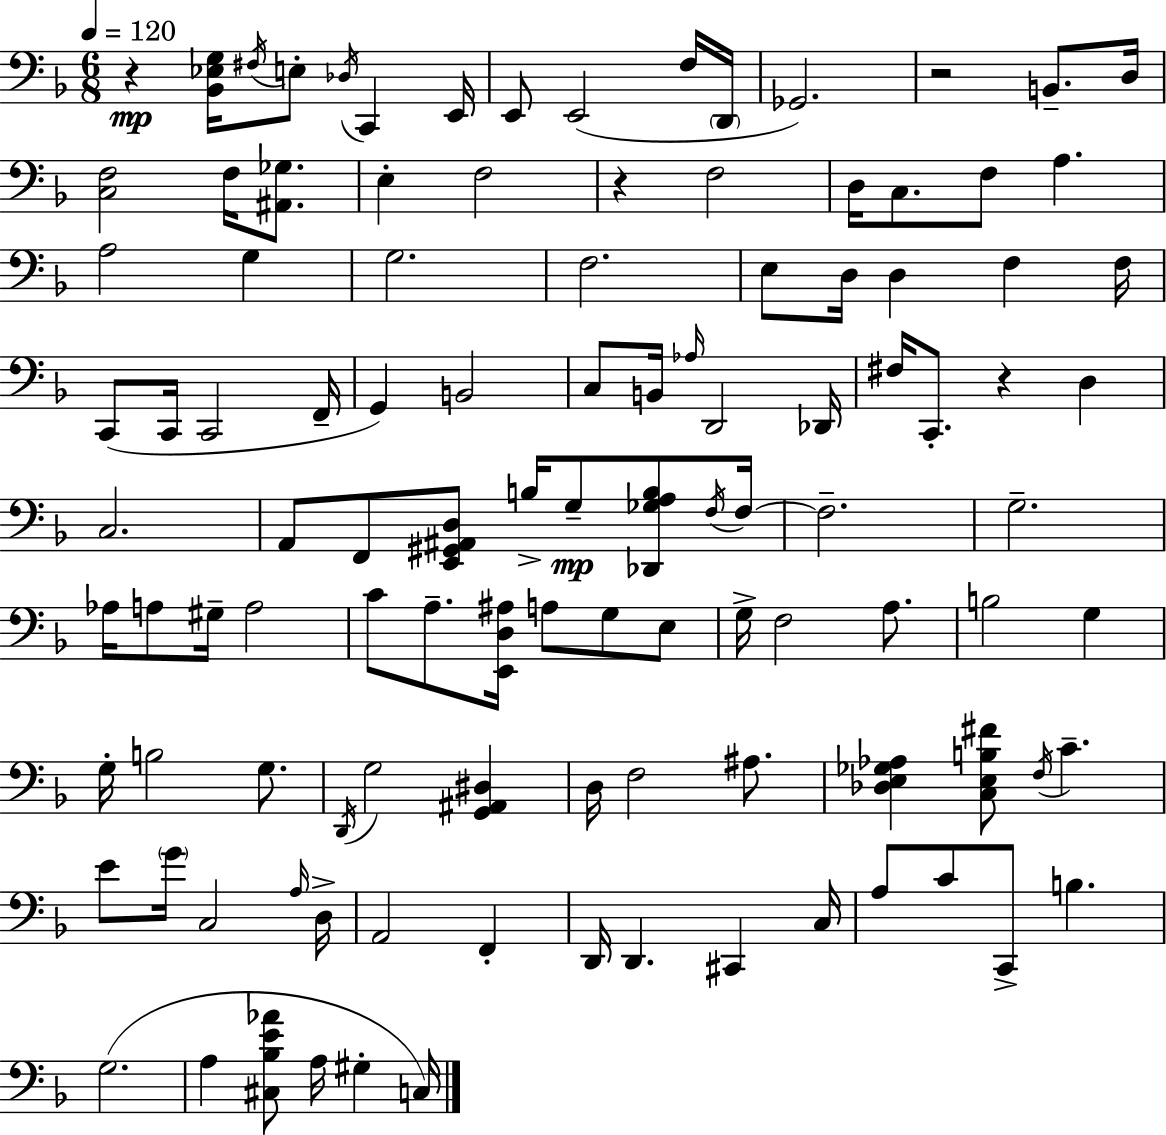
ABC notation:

X:1
T:
M:6/8
L:1/8
Q:1/4=120
K:Dm clef=bass
!mp!z2 [B,,_E,G,]/2 {/^F,/2} .=E, {/_D,/2} C,,2 =E,,/2 | E,, (E,,4 F,/2 D,,/2 | _G,,6) | z4 !tenuto!=B,,3/2 D,/2 |
[C,F,]4 F,/2 [^A,,_G,]3/2 | .E,2 F,4 | z2 F,4 | D,/2 C,3/2 F, A,3 |
A,4 G,2 | G,6 | F,6 | E, D,/2 D,2 F,2 F,/2 |
(C,, C,,/2 C,,4 !tenuto!F,,/2 | G,,2) =B,,4 | C, =B,,/2 {_A,/2} D,,4 _D,,/2 | ^F,/2 .C,,3/2 z2 D,2 |
C,6 | A,, F,, [E,,^G,,^A,,D,] !accent!=B,/2 !mp!!tenuto!=G, [_D,,_G,=A,=B,] {/F,/2} F,/2- | !tenuto!F,6 | !tenuto!G,6 |
_A,/2 =A, !tenuto!^G,/2 =A,4 | C !tenuto!A,3/2 [E,,D,^A,]/2 =A, G, E, | !accent!G,/2 F,4 A,3/2 | =B,4 G,2 |
.G,/2 =B,4 G,3/2 | {/D,,/2} G,4 [G,,^A,,^D,]2 | D,/2 F,4 ^A,3/2 | [_D,E,_G,_A,]2 [C,E,=B,^F] {/=F,/2} !tenuto!C3 |
E G/2 C,4 {A,/2} !accent!D,/2 | A,,4 .F,,2 | D,,/2 D,,3 ^C,,2 =C,/2 | A, C !accent!C,, =B,3 |
(G,6 | A,2 [^C,B,E_A] =A,/2 .^G,2 =C,/2) |]